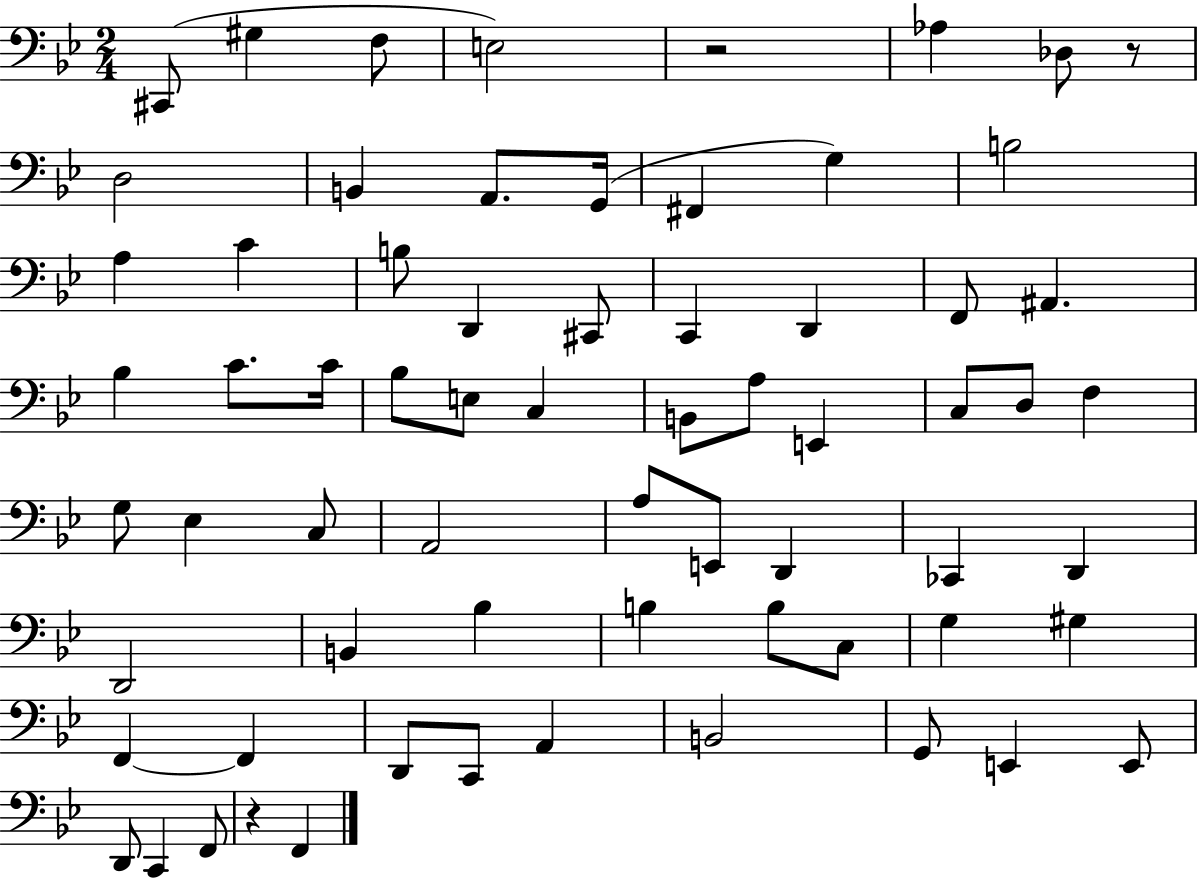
{
  \clef bass
  \numericTimeSignature
  \time 2/4
  \key bes \major
  cis,8( gis4 f8 | e2) | r2 | aes4 des8 r8 | \break d2 | b,4 a,8. g,16( | fis,4 g4) | b2 | \break a4 c'4 | b8 d,4 cis,8 | c,4 d,4 | f,8 ais,4. | \break bes4 c'8. c'16 | bes8 e8 c4 | b,8 a8 e,4 | c8 d8 f4 | \break g8 ees4 c8 | a,2 | a8 e,8 d,4 | ces,4 d,4 | \break d,2 | b,4 bes4 | b4 b8 c8 | g4 gis4 | \break f,4~ f,4 | d,8 c,8 a,4 | b,2 | g,8 e,4 e,8 | \break d,8 c,4 f,8 | r4 f,4 | \bar "|."
}